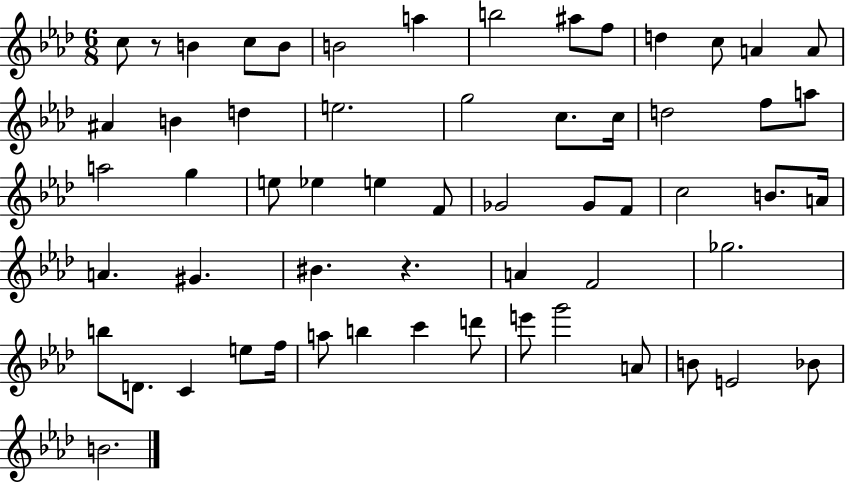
X:1
T:
M:6/8
L:1/8
K:Ab
c z =B2 c =B | =B4 =a2 | =b4 ^a f | =d2 c =A2 =A |
^A2 =B2 =d2 | =e6 | g4 c3/2 c/2 | =d4 f =a |
=a4 g2 | =e _e2 =e2 F | _G4 _G F | c4 =B3/2 =A/2 |
=A3 ^G3 | ^B3 z3 | =A2 F4 | _g6 |
=b =D3/2 C2 =e f/2 | =a =b2 c'2 =d' | =e' g'4 =A | =B =E4 _B |
=B6 |]